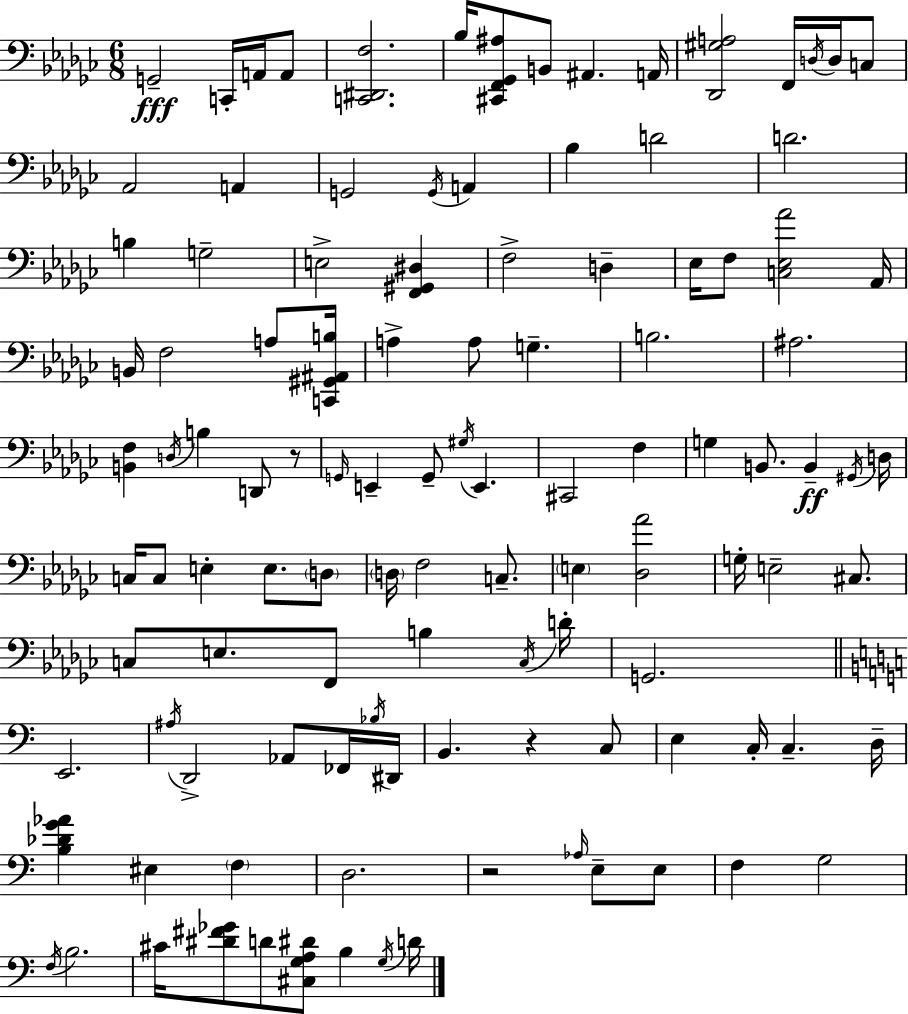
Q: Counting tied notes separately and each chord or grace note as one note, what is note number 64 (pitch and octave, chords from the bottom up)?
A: D3